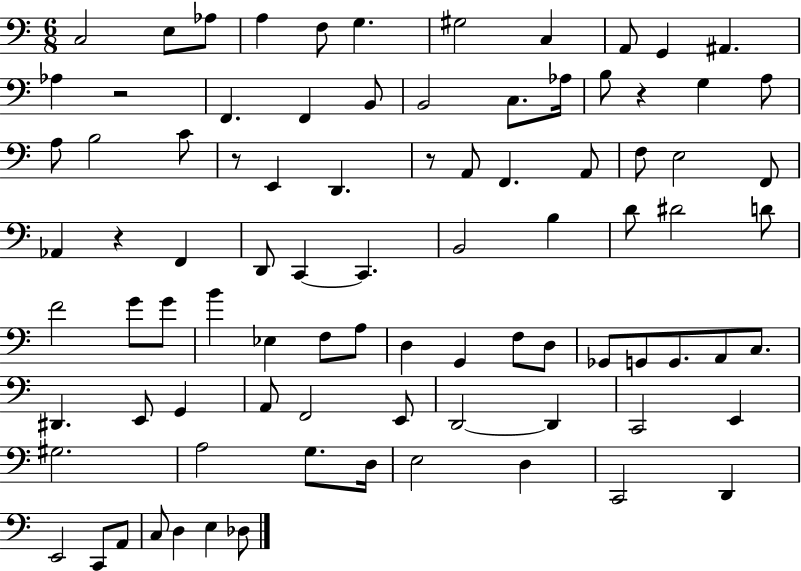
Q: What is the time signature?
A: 6/8